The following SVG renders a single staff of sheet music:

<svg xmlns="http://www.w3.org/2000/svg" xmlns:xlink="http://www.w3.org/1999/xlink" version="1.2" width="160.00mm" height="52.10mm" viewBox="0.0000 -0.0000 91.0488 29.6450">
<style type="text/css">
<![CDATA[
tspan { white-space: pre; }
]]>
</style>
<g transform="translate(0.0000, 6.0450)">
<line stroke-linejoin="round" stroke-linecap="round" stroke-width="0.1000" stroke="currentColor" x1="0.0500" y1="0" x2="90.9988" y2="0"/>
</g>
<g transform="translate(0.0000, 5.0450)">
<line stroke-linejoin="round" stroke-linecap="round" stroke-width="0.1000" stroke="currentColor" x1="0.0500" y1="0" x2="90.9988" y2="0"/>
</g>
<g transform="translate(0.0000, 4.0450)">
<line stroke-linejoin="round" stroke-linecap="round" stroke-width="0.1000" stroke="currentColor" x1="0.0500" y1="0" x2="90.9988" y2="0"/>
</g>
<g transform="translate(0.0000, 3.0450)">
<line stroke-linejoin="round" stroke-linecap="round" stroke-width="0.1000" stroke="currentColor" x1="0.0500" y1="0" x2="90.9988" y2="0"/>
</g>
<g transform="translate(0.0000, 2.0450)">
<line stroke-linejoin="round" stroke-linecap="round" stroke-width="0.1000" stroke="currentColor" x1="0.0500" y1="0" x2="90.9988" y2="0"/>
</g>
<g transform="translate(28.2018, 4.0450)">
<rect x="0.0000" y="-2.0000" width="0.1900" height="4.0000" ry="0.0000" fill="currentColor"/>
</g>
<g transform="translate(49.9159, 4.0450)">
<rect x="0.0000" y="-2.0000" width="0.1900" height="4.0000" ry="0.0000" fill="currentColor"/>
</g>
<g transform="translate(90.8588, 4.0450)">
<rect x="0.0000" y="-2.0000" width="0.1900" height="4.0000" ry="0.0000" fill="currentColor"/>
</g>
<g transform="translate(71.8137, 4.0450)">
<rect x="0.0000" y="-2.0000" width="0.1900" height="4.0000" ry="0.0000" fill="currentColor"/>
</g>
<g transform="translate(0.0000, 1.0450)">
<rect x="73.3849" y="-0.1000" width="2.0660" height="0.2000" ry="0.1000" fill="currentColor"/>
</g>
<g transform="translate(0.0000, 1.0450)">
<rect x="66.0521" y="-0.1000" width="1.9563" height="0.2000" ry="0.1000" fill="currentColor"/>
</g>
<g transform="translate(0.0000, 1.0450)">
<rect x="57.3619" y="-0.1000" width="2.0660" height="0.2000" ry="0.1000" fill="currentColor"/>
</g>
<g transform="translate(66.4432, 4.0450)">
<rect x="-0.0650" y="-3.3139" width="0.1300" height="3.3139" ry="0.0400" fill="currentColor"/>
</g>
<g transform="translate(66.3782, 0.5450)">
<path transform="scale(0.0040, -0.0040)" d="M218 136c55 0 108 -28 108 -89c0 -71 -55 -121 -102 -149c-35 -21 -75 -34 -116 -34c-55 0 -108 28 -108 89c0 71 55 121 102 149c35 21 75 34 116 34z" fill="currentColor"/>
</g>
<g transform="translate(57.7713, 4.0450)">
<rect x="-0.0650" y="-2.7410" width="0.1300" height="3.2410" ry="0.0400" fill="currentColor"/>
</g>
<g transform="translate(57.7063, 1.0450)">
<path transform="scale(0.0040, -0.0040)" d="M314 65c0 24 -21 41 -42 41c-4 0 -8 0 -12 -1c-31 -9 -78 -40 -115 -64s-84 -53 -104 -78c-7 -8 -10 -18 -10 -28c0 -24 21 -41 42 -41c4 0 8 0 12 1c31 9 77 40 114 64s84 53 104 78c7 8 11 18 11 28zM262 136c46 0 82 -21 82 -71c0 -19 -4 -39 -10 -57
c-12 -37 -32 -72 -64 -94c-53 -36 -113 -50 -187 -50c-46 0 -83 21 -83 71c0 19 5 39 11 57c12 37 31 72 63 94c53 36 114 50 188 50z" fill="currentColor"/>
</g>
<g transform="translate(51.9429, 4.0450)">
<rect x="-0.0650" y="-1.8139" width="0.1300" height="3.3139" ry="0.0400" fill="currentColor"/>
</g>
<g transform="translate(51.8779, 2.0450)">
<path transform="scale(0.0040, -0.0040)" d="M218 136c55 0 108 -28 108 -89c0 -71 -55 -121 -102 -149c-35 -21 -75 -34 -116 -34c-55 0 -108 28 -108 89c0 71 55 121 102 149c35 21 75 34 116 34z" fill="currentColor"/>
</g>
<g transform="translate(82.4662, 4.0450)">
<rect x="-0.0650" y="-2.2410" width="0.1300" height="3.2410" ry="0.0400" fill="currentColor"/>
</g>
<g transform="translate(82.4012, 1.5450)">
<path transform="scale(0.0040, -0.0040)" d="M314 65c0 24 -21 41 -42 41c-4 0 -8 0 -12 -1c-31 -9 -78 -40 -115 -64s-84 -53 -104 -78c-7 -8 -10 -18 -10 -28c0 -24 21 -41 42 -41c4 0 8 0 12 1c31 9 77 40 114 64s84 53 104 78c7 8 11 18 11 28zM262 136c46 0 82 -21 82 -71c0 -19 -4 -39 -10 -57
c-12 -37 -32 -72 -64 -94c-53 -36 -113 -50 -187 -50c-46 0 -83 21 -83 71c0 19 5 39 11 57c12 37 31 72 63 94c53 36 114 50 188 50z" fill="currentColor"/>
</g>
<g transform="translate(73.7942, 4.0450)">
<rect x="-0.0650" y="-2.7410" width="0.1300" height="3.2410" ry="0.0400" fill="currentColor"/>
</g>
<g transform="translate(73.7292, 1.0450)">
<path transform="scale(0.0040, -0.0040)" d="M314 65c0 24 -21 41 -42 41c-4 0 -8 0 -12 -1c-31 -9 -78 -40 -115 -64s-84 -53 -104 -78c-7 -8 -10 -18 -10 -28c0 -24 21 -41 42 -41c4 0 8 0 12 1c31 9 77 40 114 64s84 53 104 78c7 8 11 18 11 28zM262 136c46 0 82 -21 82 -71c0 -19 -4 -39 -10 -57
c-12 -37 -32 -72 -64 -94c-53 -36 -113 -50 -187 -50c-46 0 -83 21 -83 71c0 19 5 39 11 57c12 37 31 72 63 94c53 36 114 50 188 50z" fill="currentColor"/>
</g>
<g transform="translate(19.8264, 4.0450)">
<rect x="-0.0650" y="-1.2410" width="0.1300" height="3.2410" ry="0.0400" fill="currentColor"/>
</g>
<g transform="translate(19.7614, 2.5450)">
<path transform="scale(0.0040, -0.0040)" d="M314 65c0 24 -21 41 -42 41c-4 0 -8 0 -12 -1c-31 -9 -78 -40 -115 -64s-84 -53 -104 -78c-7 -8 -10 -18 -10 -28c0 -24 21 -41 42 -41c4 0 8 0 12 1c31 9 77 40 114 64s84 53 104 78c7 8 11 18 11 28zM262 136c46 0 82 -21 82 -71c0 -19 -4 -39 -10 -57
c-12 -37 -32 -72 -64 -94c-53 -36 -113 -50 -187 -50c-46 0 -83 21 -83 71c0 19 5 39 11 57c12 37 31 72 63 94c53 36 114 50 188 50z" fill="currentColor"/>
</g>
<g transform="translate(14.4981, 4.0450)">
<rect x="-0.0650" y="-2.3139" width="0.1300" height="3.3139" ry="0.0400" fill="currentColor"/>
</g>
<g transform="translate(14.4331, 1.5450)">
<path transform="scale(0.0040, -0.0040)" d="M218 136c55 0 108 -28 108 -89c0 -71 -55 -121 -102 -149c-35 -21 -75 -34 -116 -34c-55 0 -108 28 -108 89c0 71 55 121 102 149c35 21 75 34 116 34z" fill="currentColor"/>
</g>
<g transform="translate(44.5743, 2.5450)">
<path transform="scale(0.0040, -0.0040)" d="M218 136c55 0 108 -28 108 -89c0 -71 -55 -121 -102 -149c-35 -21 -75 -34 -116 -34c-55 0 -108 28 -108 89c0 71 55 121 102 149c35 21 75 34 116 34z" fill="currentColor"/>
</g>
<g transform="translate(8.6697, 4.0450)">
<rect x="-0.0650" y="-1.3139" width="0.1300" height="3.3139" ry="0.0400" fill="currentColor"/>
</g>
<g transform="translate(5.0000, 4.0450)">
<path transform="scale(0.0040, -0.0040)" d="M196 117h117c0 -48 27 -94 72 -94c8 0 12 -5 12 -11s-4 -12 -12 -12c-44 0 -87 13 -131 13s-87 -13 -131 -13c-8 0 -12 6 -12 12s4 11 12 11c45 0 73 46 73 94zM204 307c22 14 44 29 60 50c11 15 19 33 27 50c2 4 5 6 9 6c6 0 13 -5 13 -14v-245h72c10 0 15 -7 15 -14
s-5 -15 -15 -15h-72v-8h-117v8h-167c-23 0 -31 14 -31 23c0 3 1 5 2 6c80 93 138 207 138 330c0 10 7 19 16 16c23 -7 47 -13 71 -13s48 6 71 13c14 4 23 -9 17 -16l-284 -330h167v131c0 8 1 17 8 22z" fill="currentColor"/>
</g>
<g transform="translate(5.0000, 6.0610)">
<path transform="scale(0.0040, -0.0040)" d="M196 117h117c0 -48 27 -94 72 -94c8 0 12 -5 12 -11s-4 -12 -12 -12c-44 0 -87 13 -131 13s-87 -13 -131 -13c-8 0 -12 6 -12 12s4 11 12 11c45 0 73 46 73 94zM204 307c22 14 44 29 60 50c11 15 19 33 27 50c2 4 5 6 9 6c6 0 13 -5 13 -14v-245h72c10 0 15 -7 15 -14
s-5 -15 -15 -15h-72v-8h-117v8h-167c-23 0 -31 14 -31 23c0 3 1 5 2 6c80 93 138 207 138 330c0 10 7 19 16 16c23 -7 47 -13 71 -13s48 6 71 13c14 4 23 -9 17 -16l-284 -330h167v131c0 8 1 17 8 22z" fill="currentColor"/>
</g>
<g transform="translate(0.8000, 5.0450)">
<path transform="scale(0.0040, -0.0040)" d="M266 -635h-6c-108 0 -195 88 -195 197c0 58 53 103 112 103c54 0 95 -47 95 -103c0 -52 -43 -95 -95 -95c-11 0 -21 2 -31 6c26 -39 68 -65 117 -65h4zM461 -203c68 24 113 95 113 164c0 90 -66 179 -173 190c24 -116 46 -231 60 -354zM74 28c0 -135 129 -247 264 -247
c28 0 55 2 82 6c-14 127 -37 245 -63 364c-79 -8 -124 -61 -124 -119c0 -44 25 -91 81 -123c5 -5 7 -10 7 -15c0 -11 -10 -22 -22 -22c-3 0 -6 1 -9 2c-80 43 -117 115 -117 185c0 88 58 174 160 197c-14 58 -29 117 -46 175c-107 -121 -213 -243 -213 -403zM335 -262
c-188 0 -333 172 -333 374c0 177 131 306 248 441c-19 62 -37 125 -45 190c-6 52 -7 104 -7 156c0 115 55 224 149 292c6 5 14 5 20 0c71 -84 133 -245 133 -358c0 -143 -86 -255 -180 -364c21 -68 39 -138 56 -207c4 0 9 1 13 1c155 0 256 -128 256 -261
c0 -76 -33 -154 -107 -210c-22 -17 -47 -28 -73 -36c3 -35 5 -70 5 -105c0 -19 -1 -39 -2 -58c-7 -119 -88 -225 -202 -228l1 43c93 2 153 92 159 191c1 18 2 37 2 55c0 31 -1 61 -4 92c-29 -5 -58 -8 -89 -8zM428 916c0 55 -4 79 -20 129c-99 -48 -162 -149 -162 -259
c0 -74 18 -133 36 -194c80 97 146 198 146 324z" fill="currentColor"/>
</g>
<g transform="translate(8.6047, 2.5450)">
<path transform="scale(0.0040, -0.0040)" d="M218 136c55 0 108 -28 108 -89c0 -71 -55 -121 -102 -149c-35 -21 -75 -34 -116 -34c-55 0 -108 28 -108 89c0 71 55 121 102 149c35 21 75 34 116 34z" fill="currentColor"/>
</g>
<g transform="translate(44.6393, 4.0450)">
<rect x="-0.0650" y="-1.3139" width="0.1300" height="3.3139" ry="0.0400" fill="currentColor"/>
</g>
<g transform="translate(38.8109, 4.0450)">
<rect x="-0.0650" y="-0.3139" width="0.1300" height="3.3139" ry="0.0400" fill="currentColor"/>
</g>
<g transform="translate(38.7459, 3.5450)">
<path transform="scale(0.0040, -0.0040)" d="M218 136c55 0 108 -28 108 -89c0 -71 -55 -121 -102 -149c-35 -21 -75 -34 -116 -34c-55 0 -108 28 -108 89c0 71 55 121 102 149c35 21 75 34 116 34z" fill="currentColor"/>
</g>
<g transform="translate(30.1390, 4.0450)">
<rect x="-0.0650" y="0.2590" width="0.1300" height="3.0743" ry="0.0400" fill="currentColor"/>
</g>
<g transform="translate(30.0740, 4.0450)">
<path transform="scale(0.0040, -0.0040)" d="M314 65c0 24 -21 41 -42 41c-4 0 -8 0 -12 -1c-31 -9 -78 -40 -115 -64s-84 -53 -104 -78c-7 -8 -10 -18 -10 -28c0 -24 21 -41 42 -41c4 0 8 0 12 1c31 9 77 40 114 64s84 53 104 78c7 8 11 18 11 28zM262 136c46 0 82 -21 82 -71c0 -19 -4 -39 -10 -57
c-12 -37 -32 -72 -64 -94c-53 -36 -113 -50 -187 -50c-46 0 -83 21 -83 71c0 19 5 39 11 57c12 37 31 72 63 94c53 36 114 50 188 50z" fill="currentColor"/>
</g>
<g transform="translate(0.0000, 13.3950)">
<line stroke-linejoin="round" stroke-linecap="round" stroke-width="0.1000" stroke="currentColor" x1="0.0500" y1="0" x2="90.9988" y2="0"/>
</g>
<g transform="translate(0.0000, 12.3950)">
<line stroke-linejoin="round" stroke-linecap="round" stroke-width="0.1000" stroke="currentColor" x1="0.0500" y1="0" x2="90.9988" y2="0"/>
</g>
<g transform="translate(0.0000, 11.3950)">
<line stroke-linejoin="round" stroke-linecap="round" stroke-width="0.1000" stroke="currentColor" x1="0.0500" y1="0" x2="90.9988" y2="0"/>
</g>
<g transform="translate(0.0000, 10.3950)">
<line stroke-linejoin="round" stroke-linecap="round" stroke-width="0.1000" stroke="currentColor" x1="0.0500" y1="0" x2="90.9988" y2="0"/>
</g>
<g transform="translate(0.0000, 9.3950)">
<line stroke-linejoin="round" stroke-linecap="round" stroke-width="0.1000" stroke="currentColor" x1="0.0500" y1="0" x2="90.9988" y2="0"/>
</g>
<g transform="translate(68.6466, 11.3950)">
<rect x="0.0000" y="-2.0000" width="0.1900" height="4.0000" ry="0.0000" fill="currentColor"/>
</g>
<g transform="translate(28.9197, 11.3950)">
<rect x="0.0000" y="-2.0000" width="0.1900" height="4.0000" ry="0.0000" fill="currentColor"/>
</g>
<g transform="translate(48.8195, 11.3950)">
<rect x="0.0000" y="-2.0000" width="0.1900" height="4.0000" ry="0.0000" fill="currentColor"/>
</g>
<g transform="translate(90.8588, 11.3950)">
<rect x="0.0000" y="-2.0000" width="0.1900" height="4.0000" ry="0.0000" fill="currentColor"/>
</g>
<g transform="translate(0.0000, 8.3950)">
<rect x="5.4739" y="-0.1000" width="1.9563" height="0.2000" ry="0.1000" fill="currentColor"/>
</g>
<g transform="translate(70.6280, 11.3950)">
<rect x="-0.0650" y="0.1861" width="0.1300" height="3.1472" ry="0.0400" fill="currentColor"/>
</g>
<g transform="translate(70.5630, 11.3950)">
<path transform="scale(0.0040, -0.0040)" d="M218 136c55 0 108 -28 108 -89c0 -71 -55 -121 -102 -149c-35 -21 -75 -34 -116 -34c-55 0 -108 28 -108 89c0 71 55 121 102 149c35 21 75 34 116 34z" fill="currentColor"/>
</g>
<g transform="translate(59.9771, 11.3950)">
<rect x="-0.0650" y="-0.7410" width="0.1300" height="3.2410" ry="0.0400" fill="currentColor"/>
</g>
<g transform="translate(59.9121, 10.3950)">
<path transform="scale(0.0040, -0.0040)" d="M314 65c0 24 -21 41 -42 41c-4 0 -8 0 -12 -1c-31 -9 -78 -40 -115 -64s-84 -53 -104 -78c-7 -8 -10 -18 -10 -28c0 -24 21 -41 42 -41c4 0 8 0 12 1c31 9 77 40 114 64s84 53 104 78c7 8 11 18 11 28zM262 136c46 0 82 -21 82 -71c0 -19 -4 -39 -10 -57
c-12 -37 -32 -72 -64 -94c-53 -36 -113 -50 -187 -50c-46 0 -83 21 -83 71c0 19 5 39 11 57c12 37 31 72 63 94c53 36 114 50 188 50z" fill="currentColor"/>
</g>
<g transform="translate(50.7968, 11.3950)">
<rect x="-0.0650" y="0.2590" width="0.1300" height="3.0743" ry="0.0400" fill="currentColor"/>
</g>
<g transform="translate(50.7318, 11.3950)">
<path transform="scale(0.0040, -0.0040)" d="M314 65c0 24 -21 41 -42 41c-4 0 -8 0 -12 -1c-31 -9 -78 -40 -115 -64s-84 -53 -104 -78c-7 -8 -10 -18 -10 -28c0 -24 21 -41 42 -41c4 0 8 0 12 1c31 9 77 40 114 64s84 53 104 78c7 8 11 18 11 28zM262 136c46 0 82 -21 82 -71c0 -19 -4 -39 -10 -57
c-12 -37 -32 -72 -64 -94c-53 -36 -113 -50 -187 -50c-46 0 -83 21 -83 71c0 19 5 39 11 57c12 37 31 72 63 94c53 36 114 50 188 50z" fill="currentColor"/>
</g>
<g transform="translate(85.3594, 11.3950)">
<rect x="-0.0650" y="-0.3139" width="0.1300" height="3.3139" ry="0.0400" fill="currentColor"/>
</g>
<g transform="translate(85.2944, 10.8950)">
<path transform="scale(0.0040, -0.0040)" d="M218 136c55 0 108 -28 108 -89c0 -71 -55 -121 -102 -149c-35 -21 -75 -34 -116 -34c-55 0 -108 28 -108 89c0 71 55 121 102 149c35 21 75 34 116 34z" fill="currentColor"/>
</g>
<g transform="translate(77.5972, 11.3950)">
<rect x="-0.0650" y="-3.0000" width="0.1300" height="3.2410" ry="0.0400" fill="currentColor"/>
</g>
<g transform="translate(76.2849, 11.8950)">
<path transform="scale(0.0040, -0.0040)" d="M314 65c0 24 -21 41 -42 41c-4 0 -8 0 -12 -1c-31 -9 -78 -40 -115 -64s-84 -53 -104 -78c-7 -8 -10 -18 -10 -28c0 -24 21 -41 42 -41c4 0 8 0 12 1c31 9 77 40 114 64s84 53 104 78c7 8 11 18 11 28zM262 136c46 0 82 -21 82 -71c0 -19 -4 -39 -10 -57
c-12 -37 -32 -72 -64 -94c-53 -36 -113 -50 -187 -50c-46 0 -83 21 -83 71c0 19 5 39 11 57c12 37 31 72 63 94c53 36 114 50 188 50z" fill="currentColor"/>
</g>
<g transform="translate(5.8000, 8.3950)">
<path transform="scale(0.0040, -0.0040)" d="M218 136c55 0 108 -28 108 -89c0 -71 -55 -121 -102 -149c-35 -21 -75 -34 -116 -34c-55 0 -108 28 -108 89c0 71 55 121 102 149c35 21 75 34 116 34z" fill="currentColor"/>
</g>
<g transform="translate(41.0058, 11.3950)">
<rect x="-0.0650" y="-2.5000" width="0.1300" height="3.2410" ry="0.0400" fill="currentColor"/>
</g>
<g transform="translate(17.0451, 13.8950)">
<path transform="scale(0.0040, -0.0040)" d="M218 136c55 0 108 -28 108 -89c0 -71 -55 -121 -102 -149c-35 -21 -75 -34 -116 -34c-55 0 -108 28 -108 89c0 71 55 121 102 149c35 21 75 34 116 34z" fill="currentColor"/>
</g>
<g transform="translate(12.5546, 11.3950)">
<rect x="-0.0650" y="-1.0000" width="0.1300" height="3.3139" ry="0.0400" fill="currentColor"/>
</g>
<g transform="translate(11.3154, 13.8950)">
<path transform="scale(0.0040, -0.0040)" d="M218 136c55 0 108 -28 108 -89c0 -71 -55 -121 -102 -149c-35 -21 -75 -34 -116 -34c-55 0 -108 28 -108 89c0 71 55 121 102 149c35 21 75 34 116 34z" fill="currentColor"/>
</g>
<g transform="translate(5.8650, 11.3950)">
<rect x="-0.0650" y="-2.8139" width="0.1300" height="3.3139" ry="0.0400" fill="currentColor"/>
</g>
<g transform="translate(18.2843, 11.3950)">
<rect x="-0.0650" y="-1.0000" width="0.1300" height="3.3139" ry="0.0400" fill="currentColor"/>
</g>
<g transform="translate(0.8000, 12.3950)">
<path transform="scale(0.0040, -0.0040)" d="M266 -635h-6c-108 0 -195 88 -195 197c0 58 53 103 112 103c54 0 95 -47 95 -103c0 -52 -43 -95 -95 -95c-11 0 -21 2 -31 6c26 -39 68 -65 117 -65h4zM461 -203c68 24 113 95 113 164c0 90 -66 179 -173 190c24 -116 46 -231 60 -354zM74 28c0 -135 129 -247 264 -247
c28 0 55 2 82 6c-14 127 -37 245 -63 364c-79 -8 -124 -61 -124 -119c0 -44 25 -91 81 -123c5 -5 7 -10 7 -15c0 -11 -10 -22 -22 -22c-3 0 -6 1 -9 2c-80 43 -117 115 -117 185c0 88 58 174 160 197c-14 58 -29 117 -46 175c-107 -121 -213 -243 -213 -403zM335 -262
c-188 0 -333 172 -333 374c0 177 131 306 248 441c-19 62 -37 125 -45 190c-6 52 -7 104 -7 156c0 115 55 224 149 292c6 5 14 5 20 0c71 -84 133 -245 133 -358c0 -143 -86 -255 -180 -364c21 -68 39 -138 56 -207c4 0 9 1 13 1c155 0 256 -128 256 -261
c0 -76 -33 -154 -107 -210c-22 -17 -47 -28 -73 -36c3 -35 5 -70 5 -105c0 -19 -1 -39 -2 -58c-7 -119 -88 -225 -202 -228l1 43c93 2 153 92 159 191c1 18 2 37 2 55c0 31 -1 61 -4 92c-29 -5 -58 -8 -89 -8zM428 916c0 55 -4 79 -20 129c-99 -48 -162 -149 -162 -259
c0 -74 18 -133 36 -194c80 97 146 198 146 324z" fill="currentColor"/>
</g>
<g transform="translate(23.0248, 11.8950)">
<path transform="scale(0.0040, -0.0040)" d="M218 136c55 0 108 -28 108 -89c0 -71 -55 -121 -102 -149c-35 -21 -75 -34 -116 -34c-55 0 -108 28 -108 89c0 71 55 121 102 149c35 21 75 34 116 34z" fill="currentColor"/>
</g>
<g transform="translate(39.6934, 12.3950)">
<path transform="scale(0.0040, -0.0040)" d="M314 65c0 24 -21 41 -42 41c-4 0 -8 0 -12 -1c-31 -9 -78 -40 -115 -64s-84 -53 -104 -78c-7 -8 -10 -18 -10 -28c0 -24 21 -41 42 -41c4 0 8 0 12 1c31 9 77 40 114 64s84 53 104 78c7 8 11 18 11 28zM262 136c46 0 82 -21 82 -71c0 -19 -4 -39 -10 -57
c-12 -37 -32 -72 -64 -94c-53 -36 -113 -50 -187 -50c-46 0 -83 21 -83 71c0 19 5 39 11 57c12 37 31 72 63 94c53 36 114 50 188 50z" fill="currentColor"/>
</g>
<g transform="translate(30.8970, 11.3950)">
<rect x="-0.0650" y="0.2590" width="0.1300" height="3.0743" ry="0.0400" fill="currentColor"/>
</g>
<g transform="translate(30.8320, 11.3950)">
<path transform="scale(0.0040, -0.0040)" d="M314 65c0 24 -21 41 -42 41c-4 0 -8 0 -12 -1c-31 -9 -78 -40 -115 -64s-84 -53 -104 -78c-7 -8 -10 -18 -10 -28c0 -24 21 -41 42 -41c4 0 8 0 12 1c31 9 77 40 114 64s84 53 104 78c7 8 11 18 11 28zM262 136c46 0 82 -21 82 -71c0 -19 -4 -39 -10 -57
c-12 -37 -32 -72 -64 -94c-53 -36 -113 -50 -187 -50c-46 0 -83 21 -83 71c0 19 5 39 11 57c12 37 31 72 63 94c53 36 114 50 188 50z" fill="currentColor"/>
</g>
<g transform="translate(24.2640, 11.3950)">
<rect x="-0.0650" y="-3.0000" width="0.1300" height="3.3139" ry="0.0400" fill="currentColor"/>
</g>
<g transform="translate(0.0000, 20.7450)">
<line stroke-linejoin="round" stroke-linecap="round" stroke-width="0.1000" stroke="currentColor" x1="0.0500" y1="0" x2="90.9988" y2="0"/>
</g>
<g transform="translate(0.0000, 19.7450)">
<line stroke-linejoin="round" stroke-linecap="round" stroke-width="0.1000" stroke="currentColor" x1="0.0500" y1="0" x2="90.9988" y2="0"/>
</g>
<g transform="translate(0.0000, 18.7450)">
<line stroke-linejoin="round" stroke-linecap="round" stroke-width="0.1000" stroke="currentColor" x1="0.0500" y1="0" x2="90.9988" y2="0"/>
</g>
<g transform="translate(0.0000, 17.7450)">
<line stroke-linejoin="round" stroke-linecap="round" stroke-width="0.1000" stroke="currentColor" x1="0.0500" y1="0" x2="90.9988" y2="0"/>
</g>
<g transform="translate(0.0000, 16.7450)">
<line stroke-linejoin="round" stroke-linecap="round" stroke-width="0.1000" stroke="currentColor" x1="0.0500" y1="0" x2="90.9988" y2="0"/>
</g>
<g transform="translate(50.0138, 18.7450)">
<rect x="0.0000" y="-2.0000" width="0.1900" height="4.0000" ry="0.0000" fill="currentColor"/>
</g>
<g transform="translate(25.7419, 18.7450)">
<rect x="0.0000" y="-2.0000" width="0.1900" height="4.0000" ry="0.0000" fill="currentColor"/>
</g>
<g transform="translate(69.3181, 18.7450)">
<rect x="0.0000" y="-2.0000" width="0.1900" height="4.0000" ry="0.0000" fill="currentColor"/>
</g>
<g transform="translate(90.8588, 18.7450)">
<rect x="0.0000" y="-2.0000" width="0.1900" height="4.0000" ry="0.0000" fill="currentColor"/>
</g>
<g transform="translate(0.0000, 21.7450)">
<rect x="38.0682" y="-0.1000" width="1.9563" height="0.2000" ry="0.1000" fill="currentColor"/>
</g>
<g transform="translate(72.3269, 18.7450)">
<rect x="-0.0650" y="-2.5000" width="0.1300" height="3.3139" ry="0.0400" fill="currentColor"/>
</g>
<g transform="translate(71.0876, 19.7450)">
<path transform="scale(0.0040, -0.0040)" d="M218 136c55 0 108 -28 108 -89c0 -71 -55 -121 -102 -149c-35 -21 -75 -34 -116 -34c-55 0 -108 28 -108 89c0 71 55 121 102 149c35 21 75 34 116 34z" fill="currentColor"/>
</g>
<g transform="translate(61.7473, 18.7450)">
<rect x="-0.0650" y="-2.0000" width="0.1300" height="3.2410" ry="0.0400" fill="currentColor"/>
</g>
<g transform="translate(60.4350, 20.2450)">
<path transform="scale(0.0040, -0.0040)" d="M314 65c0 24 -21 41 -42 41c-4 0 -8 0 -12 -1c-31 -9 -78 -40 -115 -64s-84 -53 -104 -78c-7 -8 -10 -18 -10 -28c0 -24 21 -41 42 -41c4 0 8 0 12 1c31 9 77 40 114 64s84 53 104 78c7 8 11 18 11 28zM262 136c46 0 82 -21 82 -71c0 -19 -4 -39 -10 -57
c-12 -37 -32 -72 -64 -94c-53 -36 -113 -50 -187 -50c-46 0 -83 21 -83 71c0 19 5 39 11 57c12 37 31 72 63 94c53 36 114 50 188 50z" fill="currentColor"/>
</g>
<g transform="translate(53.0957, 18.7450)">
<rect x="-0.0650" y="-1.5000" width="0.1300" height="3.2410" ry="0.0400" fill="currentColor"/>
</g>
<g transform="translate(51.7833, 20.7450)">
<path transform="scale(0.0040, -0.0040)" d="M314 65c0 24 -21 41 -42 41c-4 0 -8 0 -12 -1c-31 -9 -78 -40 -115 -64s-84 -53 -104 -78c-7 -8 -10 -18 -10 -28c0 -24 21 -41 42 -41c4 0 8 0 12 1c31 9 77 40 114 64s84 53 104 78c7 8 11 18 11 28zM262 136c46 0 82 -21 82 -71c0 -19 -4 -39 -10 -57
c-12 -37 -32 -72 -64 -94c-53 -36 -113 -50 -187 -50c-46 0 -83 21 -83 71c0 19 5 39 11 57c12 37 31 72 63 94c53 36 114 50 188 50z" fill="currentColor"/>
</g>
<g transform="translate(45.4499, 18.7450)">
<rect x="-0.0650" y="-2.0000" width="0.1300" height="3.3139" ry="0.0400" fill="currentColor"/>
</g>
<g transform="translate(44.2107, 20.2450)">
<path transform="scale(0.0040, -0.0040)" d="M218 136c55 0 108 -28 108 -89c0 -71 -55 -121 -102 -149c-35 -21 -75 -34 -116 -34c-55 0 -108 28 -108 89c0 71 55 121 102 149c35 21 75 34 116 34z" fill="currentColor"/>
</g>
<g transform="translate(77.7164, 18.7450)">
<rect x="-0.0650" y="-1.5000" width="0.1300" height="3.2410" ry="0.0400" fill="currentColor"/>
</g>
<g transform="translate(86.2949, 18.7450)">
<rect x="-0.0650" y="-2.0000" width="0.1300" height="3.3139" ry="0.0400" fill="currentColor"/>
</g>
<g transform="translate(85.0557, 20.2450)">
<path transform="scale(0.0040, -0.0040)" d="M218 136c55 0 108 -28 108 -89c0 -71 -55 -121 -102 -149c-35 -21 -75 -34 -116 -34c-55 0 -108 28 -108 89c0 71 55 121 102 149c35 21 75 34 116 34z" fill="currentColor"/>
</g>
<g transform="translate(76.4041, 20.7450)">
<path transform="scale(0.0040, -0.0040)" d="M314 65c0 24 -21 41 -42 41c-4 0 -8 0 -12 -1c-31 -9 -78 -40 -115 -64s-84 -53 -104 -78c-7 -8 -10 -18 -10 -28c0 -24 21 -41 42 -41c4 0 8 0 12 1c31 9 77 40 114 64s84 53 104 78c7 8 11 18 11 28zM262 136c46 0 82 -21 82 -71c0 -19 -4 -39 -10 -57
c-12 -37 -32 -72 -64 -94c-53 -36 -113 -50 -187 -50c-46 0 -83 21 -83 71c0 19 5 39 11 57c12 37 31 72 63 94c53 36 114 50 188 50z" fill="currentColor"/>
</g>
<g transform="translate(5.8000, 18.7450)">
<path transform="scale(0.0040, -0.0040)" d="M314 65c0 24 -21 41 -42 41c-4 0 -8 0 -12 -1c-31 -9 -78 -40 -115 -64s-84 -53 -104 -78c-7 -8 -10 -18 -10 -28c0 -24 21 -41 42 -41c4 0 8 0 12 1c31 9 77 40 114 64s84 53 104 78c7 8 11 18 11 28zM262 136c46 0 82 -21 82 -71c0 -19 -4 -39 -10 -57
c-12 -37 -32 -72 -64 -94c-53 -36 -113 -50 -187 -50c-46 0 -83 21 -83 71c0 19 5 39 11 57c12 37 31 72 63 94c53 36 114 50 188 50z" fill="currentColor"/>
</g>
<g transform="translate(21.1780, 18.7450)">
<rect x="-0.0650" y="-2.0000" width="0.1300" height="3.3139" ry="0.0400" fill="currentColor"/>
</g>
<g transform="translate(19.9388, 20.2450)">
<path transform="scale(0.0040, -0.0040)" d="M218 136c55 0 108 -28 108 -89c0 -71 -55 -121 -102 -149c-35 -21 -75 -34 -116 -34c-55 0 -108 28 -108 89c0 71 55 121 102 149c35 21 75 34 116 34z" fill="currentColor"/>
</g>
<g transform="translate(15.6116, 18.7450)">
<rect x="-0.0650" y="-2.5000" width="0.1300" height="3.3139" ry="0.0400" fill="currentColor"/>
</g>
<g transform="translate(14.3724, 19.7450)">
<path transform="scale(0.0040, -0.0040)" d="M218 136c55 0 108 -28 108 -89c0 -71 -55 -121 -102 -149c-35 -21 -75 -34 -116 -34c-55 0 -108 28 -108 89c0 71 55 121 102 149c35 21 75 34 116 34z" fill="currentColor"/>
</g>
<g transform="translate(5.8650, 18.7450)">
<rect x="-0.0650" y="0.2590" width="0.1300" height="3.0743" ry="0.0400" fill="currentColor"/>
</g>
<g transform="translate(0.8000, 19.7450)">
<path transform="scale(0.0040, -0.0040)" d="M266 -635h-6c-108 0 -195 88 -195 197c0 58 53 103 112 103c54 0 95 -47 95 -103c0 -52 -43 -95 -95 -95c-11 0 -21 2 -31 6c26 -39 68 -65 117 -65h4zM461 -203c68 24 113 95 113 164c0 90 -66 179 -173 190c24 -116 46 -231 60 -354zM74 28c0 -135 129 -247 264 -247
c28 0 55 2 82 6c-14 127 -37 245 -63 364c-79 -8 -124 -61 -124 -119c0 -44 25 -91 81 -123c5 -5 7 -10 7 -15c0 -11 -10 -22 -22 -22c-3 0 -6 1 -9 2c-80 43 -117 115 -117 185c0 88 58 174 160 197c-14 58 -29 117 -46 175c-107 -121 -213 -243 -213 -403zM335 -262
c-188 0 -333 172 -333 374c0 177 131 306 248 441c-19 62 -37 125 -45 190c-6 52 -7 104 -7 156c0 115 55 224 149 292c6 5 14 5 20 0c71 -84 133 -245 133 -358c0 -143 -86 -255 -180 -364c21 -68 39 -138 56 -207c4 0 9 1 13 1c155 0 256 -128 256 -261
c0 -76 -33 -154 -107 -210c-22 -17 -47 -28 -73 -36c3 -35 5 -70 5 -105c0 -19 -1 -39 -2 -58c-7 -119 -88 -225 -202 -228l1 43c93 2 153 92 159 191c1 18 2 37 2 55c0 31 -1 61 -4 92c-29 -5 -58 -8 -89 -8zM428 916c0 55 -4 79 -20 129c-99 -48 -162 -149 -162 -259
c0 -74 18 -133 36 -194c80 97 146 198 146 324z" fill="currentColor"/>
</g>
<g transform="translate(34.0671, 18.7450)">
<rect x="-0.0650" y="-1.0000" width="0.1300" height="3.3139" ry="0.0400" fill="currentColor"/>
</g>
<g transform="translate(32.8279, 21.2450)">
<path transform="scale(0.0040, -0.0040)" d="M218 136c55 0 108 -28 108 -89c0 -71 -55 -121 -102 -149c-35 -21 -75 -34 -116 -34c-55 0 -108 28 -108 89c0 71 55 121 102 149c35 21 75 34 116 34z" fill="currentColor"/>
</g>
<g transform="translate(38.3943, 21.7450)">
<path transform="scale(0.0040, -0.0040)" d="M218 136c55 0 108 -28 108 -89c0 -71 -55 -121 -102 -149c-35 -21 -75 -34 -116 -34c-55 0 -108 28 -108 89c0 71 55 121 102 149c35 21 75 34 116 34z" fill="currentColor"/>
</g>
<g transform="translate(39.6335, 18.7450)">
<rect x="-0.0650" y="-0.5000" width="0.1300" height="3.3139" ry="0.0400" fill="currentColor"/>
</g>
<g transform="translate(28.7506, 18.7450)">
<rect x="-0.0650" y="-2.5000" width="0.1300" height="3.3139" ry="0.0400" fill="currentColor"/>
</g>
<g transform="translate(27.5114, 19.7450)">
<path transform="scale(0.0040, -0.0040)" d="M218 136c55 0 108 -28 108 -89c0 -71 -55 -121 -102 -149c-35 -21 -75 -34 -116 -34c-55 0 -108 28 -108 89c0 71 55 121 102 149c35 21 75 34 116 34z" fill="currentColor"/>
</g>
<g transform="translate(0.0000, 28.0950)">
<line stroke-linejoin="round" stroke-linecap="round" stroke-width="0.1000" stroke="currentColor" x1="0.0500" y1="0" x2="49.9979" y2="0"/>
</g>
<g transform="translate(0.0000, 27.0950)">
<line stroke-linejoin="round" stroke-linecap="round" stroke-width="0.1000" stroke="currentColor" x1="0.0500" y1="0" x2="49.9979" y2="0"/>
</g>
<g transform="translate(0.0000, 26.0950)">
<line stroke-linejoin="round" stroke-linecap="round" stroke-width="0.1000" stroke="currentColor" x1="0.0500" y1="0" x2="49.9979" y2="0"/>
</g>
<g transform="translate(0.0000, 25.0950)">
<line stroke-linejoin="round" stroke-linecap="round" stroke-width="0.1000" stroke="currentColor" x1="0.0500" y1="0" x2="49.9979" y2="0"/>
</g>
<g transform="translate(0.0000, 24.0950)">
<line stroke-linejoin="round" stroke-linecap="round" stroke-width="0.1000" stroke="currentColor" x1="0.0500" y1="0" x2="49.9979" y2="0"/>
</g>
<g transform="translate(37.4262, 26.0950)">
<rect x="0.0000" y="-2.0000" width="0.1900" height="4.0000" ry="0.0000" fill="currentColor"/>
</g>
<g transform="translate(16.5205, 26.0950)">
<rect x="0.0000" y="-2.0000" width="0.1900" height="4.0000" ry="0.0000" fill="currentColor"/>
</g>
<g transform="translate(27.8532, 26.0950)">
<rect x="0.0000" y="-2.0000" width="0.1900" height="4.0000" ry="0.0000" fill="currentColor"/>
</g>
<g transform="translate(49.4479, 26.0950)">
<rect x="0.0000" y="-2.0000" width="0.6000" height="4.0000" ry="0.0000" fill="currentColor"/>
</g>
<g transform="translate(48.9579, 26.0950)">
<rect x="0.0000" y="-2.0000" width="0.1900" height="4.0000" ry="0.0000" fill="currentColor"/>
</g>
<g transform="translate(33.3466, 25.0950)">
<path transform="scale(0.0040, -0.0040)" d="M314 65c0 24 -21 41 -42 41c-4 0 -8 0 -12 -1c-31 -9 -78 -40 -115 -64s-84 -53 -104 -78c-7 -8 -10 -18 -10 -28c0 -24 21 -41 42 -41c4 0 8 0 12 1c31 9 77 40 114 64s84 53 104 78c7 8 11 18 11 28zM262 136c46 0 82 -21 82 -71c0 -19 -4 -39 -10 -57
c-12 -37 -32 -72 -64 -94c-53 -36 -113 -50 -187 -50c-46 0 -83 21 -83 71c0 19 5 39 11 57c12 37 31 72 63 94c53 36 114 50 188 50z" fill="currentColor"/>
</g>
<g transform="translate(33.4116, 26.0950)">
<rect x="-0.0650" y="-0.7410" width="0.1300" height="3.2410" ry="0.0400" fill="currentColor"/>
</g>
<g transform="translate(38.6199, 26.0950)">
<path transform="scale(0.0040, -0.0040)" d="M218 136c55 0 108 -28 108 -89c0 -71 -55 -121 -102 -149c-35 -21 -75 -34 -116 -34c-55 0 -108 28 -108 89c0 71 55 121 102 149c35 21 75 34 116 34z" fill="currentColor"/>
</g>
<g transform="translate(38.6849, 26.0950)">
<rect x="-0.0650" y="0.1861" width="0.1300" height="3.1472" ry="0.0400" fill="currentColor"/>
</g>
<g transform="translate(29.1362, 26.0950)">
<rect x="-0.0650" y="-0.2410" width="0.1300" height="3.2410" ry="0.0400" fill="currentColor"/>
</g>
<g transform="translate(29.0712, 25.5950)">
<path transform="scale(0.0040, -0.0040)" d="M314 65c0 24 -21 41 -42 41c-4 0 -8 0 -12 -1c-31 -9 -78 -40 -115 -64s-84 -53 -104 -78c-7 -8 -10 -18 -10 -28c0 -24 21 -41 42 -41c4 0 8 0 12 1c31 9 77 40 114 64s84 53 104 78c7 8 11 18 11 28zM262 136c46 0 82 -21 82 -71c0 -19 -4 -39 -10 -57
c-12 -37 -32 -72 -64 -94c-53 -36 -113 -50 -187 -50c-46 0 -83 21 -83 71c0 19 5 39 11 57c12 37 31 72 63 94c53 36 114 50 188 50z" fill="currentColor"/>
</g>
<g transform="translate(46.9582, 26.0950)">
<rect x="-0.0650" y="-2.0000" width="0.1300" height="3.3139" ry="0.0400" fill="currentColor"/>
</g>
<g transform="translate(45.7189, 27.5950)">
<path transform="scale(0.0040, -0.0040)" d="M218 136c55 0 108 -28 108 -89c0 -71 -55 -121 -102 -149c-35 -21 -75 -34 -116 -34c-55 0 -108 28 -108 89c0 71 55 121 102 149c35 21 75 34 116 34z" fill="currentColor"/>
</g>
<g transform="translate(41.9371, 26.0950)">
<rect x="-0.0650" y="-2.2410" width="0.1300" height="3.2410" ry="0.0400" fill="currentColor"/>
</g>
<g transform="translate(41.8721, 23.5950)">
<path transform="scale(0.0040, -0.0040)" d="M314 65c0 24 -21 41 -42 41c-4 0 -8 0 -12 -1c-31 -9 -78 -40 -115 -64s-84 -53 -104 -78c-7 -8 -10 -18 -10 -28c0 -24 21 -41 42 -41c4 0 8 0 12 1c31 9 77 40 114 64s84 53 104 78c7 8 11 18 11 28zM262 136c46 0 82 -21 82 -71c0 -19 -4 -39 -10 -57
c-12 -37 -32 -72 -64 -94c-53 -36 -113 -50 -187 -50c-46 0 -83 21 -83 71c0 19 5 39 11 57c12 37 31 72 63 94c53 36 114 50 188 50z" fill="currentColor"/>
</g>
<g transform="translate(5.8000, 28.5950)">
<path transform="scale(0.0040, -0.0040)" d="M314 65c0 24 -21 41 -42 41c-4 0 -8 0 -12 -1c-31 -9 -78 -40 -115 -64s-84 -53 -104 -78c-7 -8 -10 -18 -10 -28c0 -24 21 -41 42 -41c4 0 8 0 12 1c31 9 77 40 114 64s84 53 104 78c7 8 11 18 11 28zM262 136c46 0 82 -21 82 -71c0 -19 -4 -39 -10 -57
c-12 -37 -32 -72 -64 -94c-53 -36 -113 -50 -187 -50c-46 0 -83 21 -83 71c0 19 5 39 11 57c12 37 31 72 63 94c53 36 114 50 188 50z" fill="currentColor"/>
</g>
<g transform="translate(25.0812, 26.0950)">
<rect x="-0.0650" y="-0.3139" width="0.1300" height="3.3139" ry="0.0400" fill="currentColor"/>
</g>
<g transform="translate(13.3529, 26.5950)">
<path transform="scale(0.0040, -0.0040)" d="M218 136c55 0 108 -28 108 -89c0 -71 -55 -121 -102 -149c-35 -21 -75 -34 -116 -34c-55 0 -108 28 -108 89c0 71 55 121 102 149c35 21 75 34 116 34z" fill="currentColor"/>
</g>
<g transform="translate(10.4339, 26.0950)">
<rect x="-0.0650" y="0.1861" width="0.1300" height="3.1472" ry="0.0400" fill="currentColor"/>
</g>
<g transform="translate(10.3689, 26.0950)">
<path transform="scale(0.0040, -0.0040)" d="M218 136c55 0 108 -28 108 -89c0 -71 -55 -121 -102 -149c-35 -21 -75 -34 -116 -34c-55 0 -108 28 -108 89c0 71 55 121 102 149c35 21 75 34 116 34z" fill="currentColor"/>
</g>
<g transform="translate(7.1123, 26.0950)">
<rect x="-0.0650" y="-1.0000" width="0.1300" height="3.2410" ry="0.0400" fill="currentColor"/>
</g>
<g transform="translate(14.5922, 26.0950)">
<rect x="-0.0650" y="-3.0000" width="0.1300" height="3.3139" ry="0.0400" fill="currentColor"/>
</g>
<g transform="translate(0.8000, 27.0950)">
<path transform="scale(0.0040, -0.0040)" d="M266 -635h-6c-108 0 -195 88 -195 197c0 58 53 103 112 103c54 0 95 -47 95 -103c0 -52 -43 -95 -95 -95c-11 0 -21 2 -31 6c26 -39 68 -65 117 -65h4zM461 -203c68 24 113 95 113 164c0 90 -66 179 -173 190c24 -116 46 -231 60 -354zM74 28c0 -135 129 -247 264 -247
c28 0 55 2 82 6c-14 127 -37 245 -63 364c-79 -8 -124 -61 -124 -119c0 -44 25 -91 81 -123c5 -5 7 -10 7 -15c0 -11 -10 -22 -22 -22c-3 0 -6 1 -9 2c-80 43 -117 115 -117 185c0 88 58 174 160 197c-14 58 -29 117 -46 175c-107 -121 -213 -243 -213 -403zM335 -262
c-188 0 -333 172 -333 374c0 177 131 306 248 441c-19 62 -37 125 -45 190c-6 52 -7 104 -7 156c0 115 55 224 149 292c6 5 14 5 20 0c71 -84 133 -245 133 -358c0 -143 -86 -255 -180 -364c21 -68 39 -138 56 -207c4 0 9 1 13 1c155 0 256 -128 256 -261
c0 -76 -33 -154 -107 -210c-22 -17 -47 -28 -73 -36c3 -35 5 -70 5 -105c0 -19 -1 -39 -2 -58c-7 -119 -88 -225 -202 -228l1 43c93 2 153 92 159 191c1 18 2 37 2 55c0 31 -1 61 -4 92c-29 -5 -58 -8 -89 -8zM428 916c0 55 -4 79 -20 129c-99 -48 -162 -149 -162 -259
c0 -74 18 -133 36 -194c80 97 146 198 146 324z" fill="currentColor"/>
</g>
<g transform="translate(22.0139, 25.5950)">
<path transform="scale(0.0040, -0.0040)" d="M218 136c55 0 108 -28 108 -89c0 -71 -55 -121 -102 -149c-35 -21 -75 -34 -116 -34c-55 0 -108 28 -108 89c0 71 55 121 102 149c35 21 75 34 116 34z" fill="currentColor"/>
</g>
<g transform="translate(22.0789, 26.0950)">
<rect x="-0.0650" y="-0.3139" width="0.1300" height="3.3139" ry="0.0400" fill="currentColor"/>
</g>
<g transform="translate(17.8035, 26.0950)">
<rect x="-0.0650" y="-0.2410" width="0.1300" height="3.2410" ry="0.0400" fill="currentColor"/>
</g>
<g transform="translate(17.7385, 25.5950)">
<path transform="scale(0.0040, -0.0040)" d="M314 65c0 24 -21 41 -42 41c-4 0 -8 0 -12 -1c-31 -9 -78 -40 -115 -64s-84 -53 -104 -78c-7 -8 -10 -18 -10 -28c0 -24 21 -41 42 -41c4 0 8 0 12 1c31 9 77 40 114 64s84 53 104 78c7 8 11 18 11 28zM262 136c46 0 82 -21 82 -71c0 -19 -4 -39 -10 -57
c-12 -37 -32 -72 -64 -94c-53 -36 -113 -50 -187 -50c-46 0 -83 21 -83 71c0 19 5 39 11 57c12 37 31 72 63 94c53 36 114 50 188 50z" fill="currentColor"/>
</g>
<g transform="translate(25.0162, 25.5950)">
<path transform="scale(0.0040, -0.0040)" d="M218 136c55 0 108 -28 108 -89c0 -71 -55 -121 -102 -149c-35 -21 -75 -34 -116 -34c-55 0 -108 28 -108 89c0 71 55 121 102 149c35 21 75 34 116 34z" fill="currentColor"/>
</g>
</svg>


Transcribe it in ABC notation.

X:1
T:
M:4/4
L:1/8
K:C
e2 g2 e4 | B4 c2 e2 | f2 a4 b2 | a4 g4 |
a2 D2 D2 A2 | B4 G4 | B4 d4 | B2 A4 c2 |
B4 G2 F2 | G2 D2 C2 F2 | E4 F4 | G2 E4 F2 |
D4 B2 A2 | c4 c2 c2 | c4 d4 | B2 g4 F2 |]